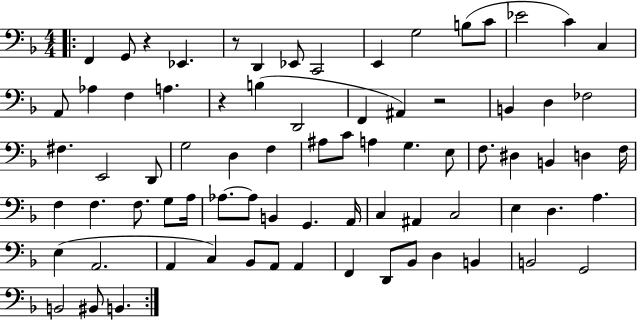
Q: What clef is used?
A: bass